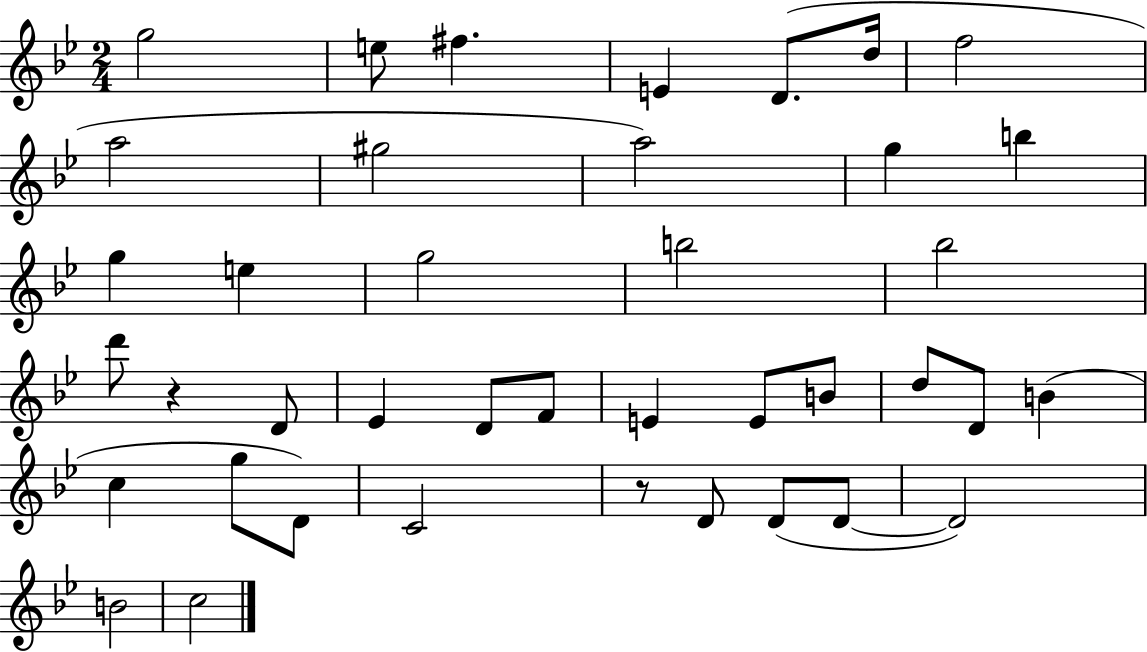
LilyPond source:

{
  \clef treble
  \numericTimeSignature
  \time 2/4
  \key bes \major
  g''2 | e''8 fis''4. | e'4 d'8.( d''16 | f''2 | \break a''2 | gis''2 | a''2) | g''4 b''4 | \break g''4 e''4 | g''2 | b''2 | bes''2 | \break d'''8 r4 d'8 | ees'4 d'8 f'8 | e'4 e'8 b'8 | d''8 d'8 b'4( | \break c''4 g''8 d'8) | c'2 | r8 d'8 d'8( d'8~ | d'2) | \break b'2 | c''2 | \bar "|."
}